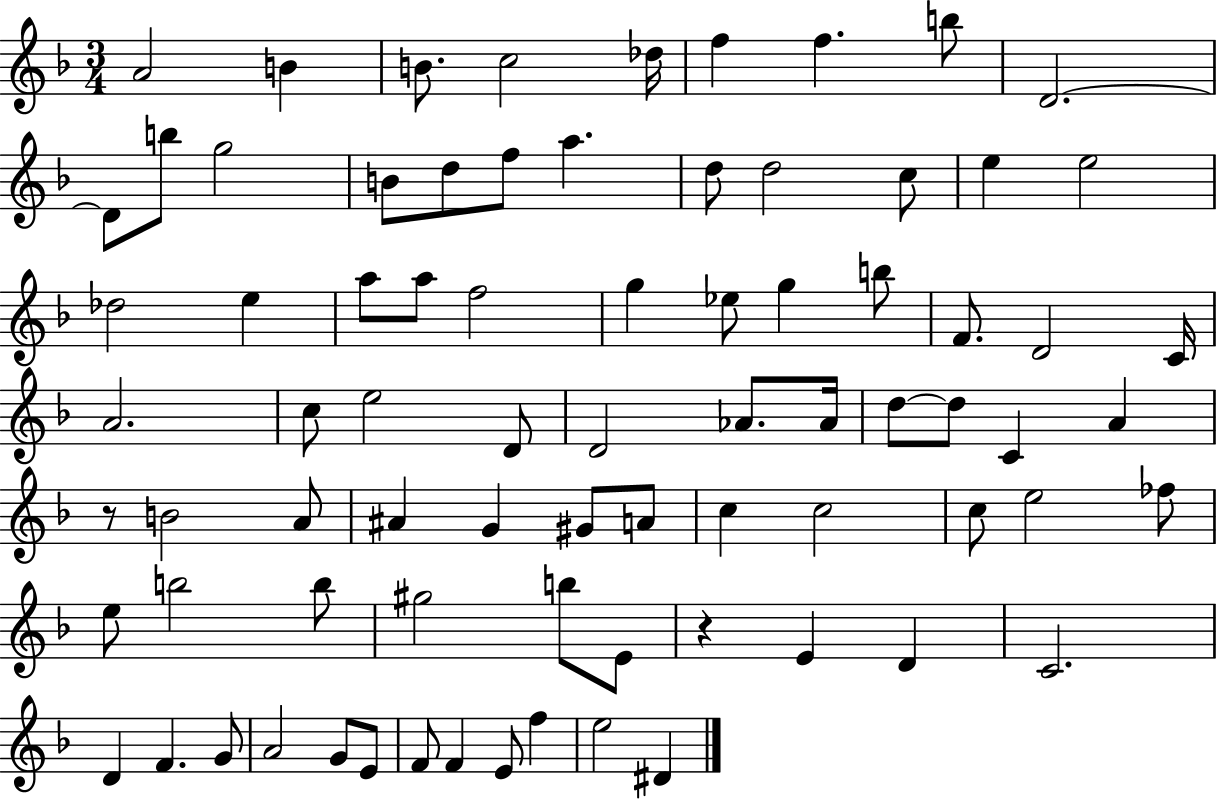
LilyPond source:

{
  \clef treble
  \numericTimeSignature
  \time 3/4
  \key f \major
  a'2 b'4 | b'8. c''2 des''16 | f''4 f''4. b''8 | d'2.~ | \break d'8 b''8 g''2 | b'8 d''8 f''8 a''4. | d''8 d''2 c''8 | e''4 e''2 | \break des''2 e''4 | a''8 a''8 f''2 | g''4 ees''8 g''4 b''8 | f'8. d'2 c'16 | \break a'2. | c''8 e''2 d'8 | d'2 aes'8. aes'16 | d''8~ d''8 c'4 a'4 | \break r8 b'2 a'8 | ais'4 g'4 gis'8 a'8 | c''4 c''2 | c''8 e''2 fes''8 | \break e''8 b''2 b''8 | gis''2 b''8 e'8 | r4 e'4 d'4 | c'2. | \break d'4 f'4. g'8 | a'2 g'8 e'8 | f'8 f'4 e'8 f''4 | e''2 dis'4 | \break \bar "|."
}